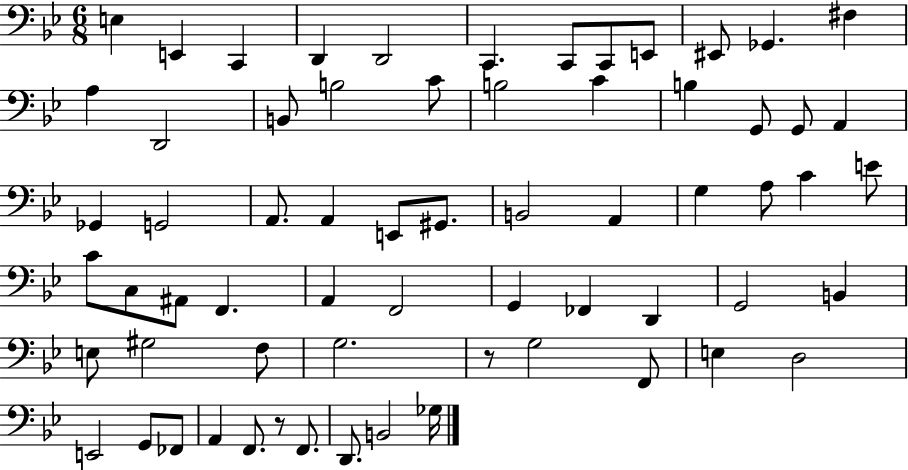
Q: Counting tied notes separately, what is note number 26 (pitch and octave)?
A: A2